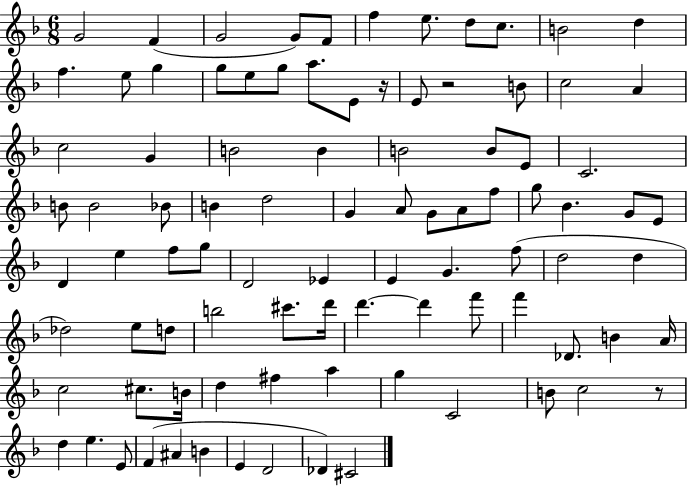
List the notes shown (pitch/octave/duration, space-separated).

G4/h F4/q G4/h G4/e F4/e F5/q E5/e. D5/e C5/e. B4/h D5/q F5/q. E5/e G5/q G5/e E5/e G5/e A5/e. E4/e R/s E4/e R/h B4/e C5/h A4/q C5/h G4/q B4/h B4/q B4/h B4/e E4/e C4/h. B4/e B4/h Bb4/e B4/q D5/h G4/q A4/e G4/e A4/e F5/e G5/e Bb4/q. G4/e E4/e D4/q E5/q F5/e G5/e D4/h Eb4/q E4/q G4/q. F5/e D5/h D5/q Db5/h E5/e D5/e B5/h C#6/e. D6/s D6/q. D6/q F6/e F6/q Db4/e. B4/q A4/s C5/h C#5/e. B4/s D5/q F#5/q A5/q G5/q C4/h B4/e C5/h R/e D5/q E5/q. E4/e F4/q A#4/q B4/q E4/q D4/h Db4/q C#4/h